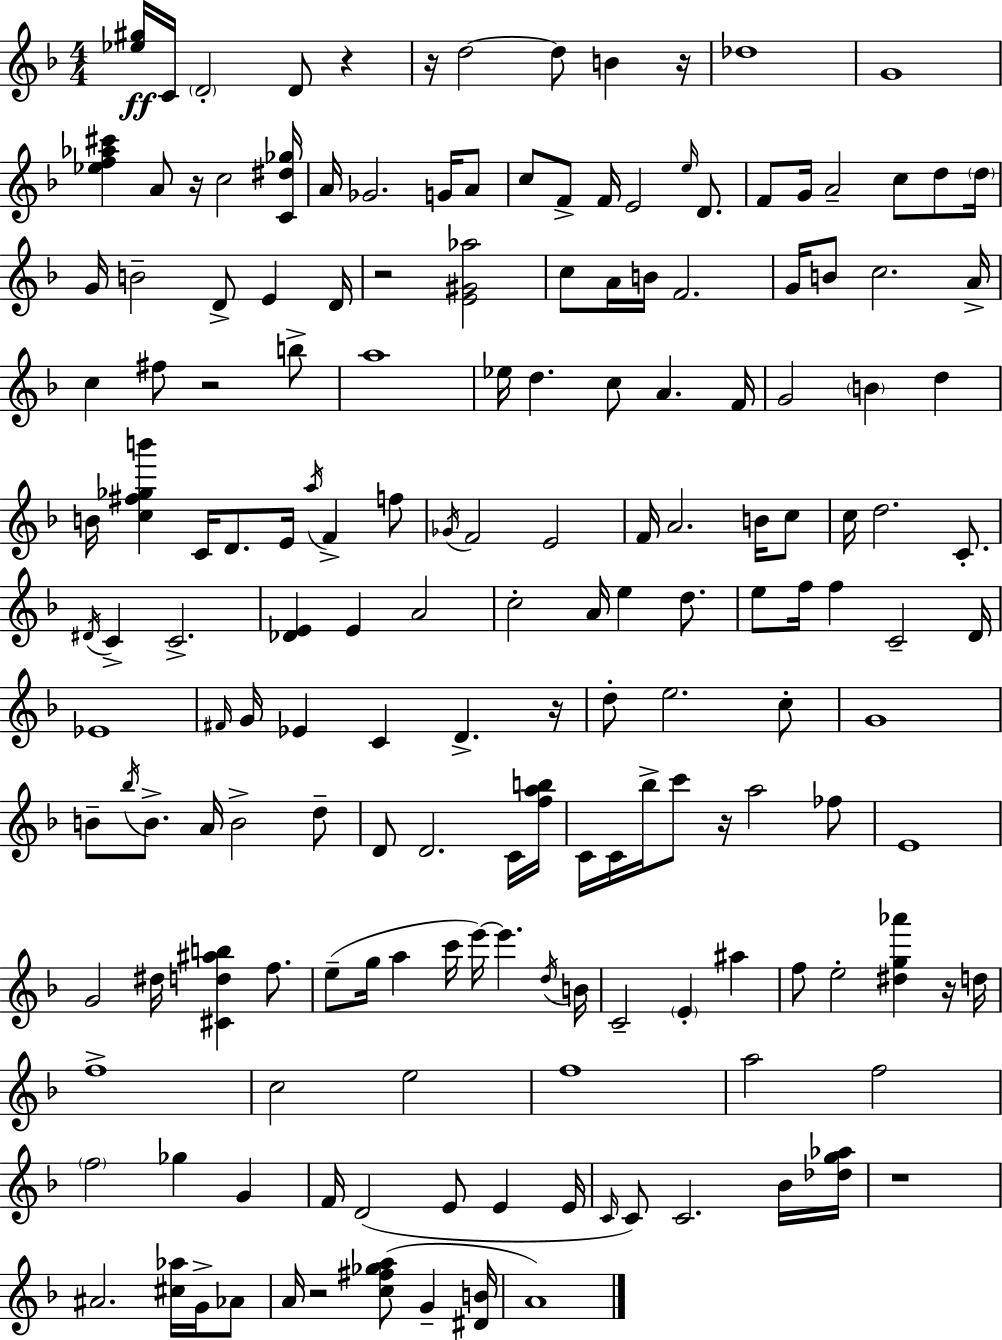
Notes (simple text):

[Eb5,G#5]/s C4/s D4/h D4/e R/q R/s D5/h D5/e B4/q R/s Db5/w G4/w [Eb5,F5,Ab5,C#6]/q A4/e R/s C5/h [C4,D#5,Gb5]/s A4/s Gb4/h. G4/s A4/e C5/e F4/e F4/s E4/h {E5/s} D4/e. F4/e G4/s A4/h C5/e D5/e D5/s G4/s B4/h D4/e E4/q D4/s R/h [E4,G#4,Ab5]/h C5/e A4/s B4/s F4/h. G4/s B4/e C5/h. A4/s C5/q F#5/e R/h B5/e A5/w Eb5/s D5/q. C5/e A4/q. F4/s G4/h B4/q D5/q B4/s [C5,F#5,Gb5,B6]/q C4/s D4/e. E4/s {A5/s} F4/q F5/e {Gb4/s} F4/h E4/h F4/s A4/h. B4/s C5/e C5/s D5/h. C4/e. {D#4/s} C4/q C4/h. [Db4,E4]/q E4/q A4/h C5/h A4/s E5/q D5/e. E5/e F5/s F5/q C4/h D4/s Eb4/w {F#4/s} G4/s Eb4/q C4/q D4/q. R/s D5/e E5/h. C5/e G4/w B4/e {Bb5/s} B4/e. A4/s B4/h D5/e D4/e D4/h. C4/s [F5,A5,B5]/s C4/s C4/s Bb5/s C6/e R/s A5/h Fb5/e E4/w G4/h D#5/s [C#4,D5,A#5,B5]/q F5/e. E5/e G5/s A5/q C6/s E6/s E6/q. {D5/s} B4/s C4/h E4/q A#5/q F5/e E5/h [D#5,G5,Ab6]/q R/s D5/s F5/w C5/h E5/h F5/w A5/h F5/h F5/h Gb5/q G4/q F4/s D4/h E4/e E4/q E4/s {C4/s} C4/e C4/h. Bb4/s [Db5,G5,Ab5]/s R/w A#4/h. [C#5,Ab5]/s G4/s Ab4/e A4/s R/h [C5,F#5,Gb5,A5]/e G4/q [D#4,B4]/s A4/w